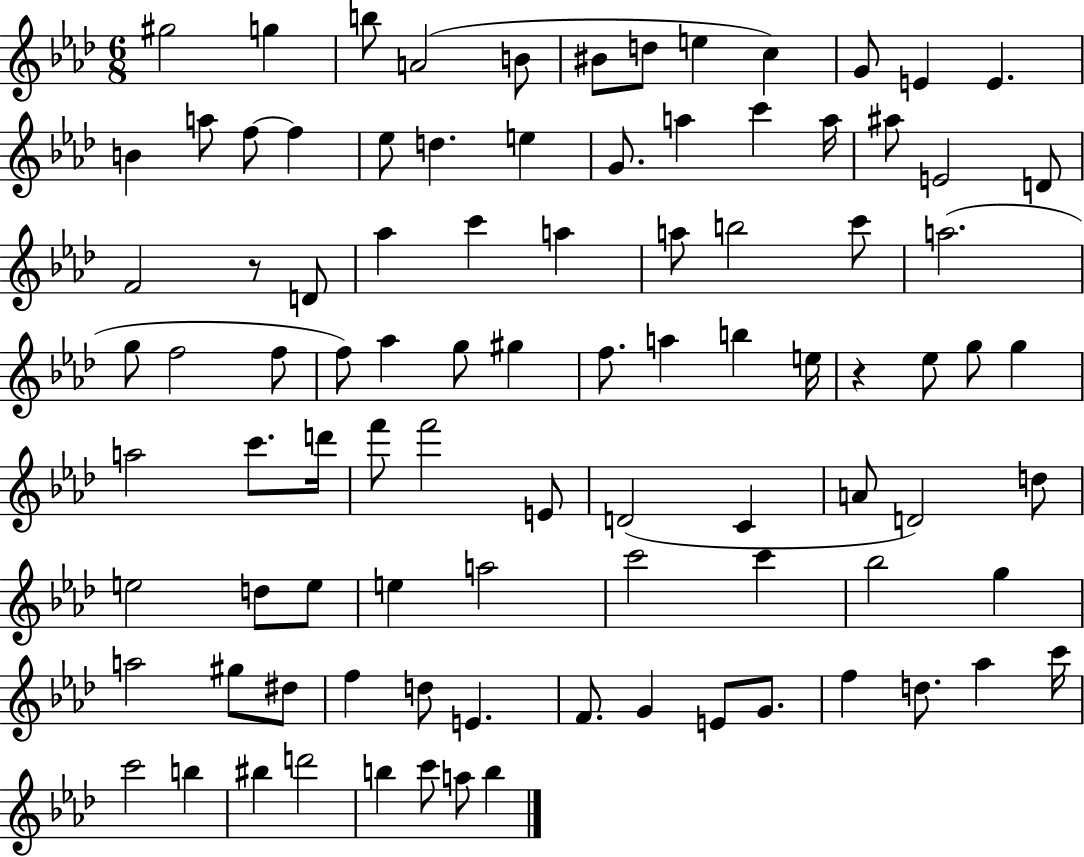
G#5/h G5/q B5/e A4/h B4/e B#4/e D5/e E5/q C5/q G4/e E4/q E4/q. B4/q A5/e F5/e F5/q Eb5/e D5/q. E5/q G4/e. A5/q C6/q A5/s A#5/e E4/h D4/e F4/h R/e D4/e Ab5/q C6/q A5/q A5/e B5/h C6/e A5/h. G5/e F5/h F5/e F5/e Ab5/q G5/e G#5/q F5/e. A5/q B5/q E5/s R/q Eb5/e G5/e G5/q A5/h C6/e. D6/s F6/e F6/h E4/e D4/h C4/q A4/e D4/h D5/e E5/h D5/e E5/e E5/q A5/h C6/h C6/q Bb5/h G5/q A5/h G#5/e D#5/e F5/q D5/e E4/q. F4/e. G4/q E4/e G4/e. F5/q D5/e. Ab5/q C6/s C6/h B5/q B#5/q D6/h B5/q C6/e A5/e B5/q